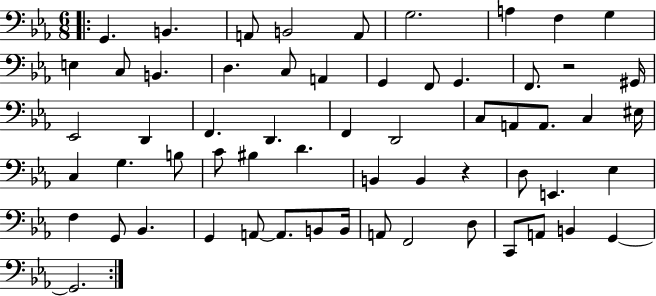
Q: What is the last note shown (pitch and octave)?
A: G2